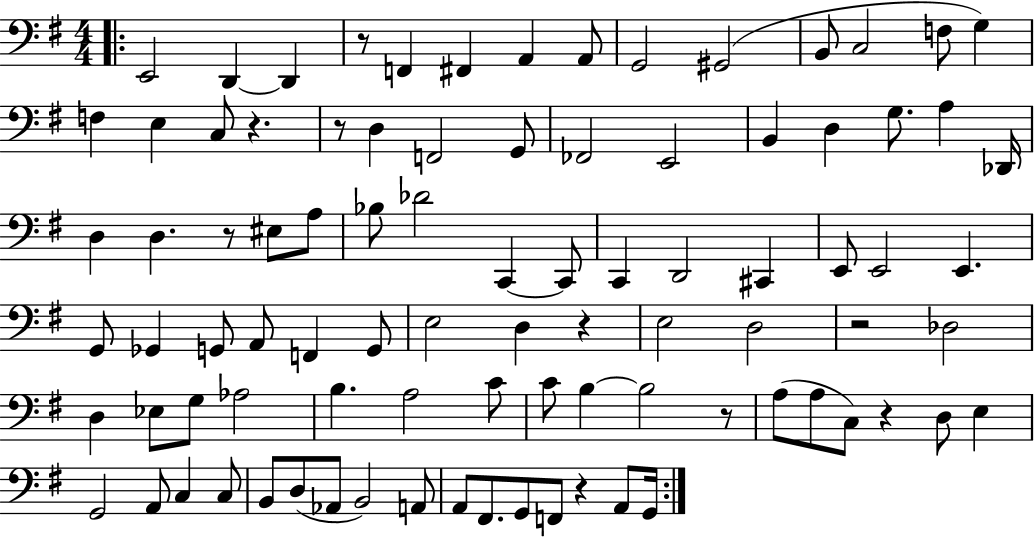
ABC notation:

X:1
T:
M:4/4
L:1/8
K:G clef=bass
|: E,,4 D,,2- D,,2 | z =F,,2 ^F,,2 A,,2 A,, | G,,4 (^G,,4 | B,, C,4 =F, G,2) |
=F,2 E,2 C, z3 | z D,2 =F,,4 G,, | _F,,4 E,,4 | B,,2 D,2 G,3/2 A,2 _D,,/2 |
D,2 D,3 z ^E, A, | _B, _D4 C,,2- C,, | C,,2 D,,4 ^C,,2 | E,, E,,4 E,,3 |
G,, _G,,2 =G,, A,, =F,,2 =G,, | E,4 D,2 z2 | E,4 D,4 | z4 _D,4 |
D,2 _E, G, _A,4 | B,3 A,4 C | C B,2- B,4 z | (A, A, C,) z2 D, E,2 |
G,,4 A,, C,2 C, | B,, (D, _A,, B,,4) =A,, | A,, F,,3/2 G,, =F,, z2 A,, G,,/2 :|